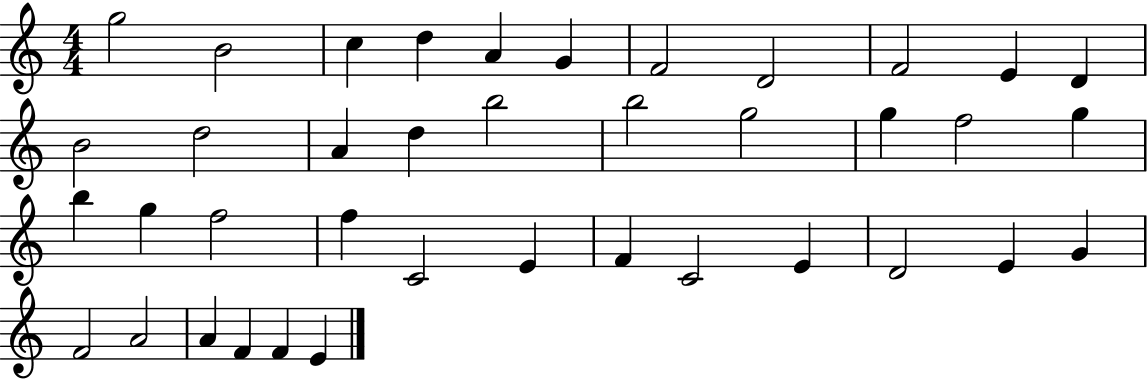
{
  \clef treble
  \numericTimeSignature
  \time 4/4
  \key c \major
  g''2 b'2 | c''4 d''4 a'4 g'4 | f'2 d'2 | f'2 e'4 d'4 | \break b'2 d''2 | a'4 d''4 b''2 | b''2 g''2 | g''4 f''2 g''4 | \break b''4 g''4 f''2 | f''4 c'2 e'4 | f'4 c'2 e'4 | d'2 e'4 g'4 | \break f'2 a'2 | a'4 f'4 f'4 e'4 | \bar "|."
}